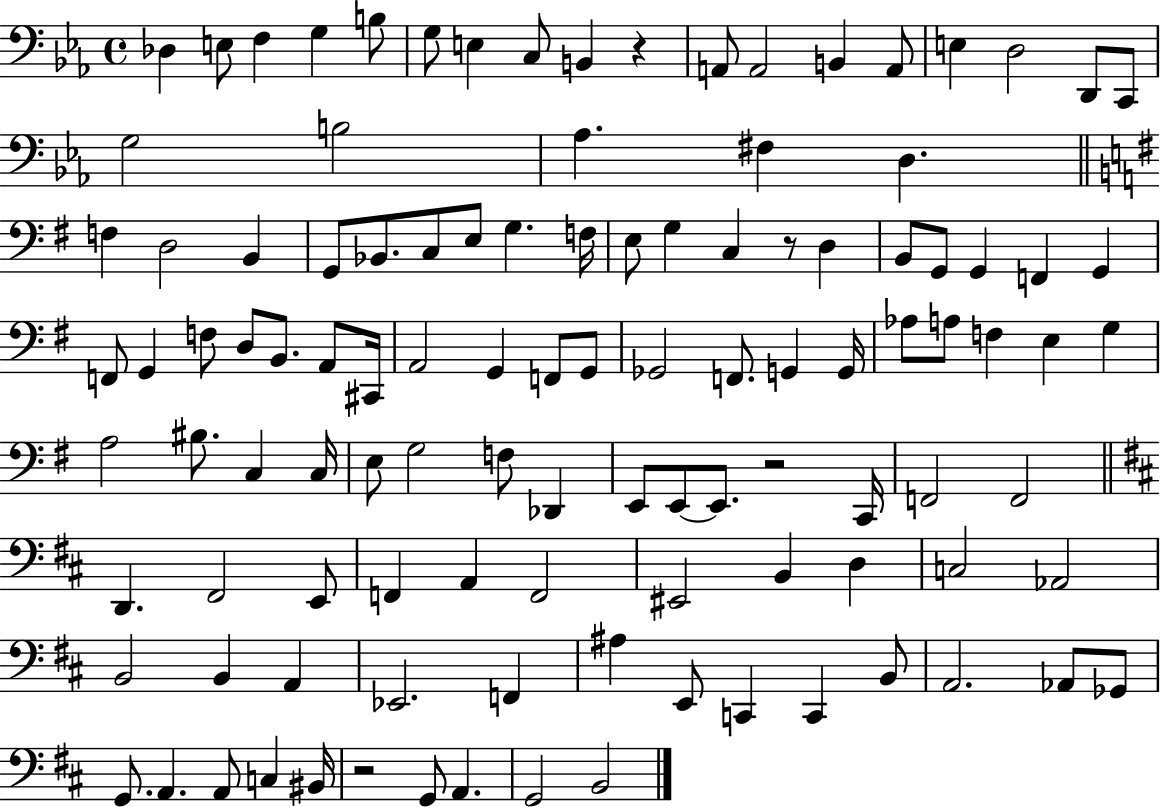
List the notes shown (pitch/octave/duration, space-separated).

Db3/q E3/e F3/q G3/q B3/e G3/e E3/q C3/e B2/q R/q A2/e A2/h B2/q A2/e E3/q D3/h D2/e C2/e G3/h B3/h Ab3/q. F#3/q D3/q. F3/q D3/h B2/q G2/e Bb2/e. C3/e E3/e G3/q. F3/s E3/e G3/q C3/q R/e D3/q B2/e G2/e G2/q F2/q G2/q F2/e G2/q F3/e D3/e B2/e. A2/e C#2/s A2/h G2/q F2/e G2/e Gb2/h F2/e. G2/q G2/s Ab3/e A3/e F3/q E3/q G3/q A3/h B#3/e. C3/q C3/s E3/e G3/h F3/e Db2/q E2/e E2/e E2/e. R/h C2/s F2/h F2/h D2/q. F#2/h E2/e F2/q A2/q F2/h E#2/h B2/q D3/q C3/h Ab2/h B2/h B2/q A2/q Eb2/h. F2/q A#3/q E2/e C2/q C2/q B2/e A2/h. Ab2/e Gb2/e G2/e. A2/q. A2/e C3/q B#2/s R/h G2/e A2/q. G2/h B2/h